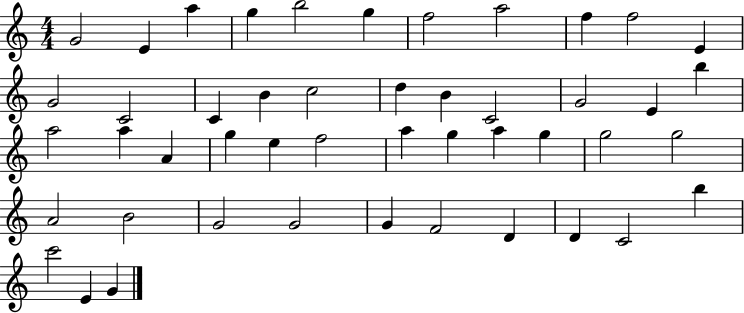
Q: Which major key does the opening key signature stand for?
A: C major